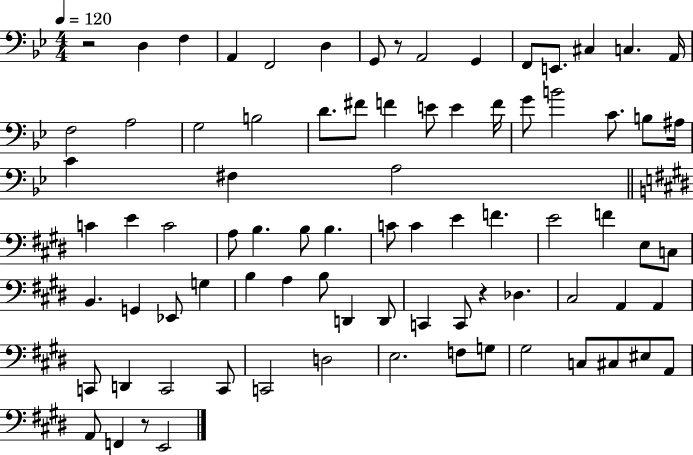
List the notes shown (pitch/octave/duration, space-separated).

R/h D3/q F3/q A2/q F2/h D3/q G2/e R/e A2/h G2/q F2/e E2/e. C#3/q C3/q. A2/s F3/h A3/h G3/h B3/h D4/e. F#4/e F4/q E4/e E4/q F4/s G4/e B4/h C4/e. B3/e A#3/s C4/q F#3/q A3/h C4/q E4/q C4/h A3/e B3/q. B3/e B3/q. C4/e C4/q E4/q F4/q. E4/h F4/q E3/e C3/e B2/q. G2/q Eb2/e G3/q B3/q A3/q B3/e D2/q D2/e C2/q C2/e R/q Db3/q. C#3/h A2/q A2/q C2/e D2/q C2/h C2/e C2/h D3/h E3/h. F3/e G3/e G#3/h C3/e C#3/e E#3/e A2/e A2/e F2/q R/e E2/h